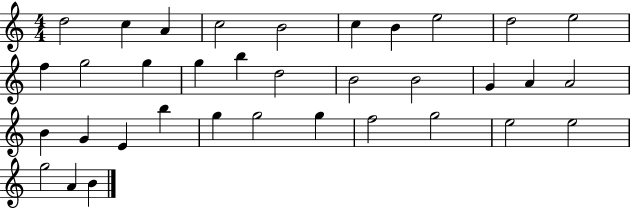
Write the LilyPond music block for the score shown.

{
  \clef treble
  \numericTimeSignature
  \time 4/4
  \key c \major
  d''2 c''4 a'4 | c''2 b'2 | c''4 b'4 e''2 | d''2 e''2 | \break f''4 g''2 g''4 | g''4 b''4 d''2 | b'2 b'2 | g'4 a'4 a'2 | \break b'4 g'4 e'4 b''4 | g''4 g''2 g''4 | f''2 g''2 | e''2 e''2 | \break g''2 a'4 b'4 | \bar "|."
}